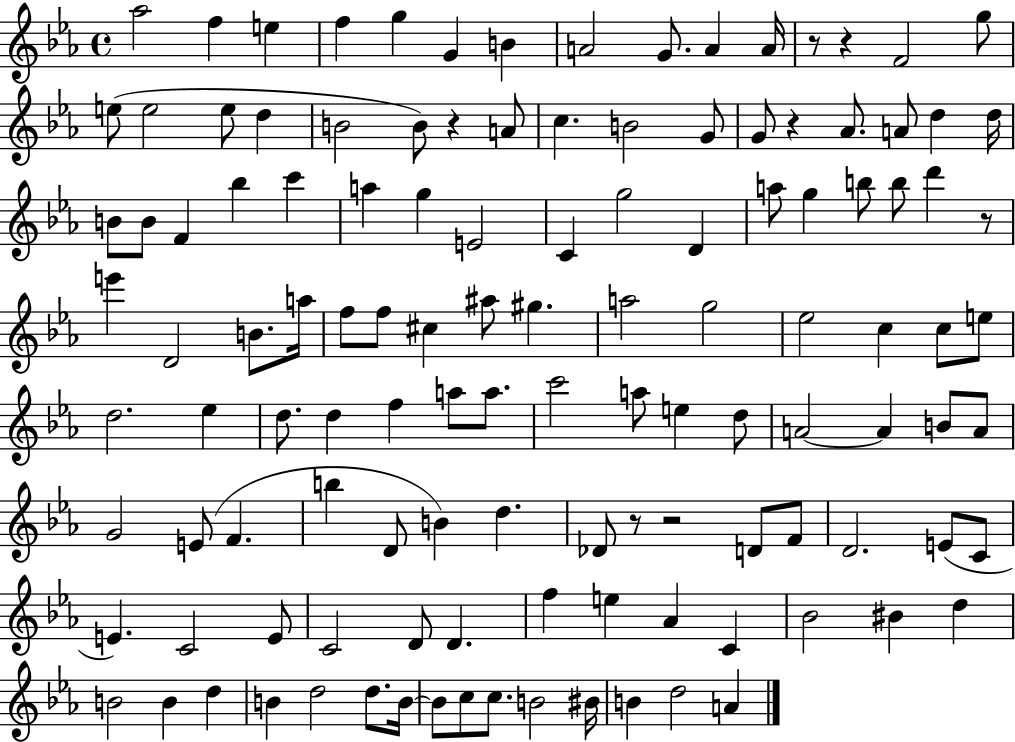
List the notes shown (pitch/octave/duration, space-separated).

Ab5/h F5/q E5/q F5/q G5/q G4/q B4/q A4/h G4/e. A4/q A4/s R/e R/q F4/h G5/e E5/e E5/h E5/e D5/q B4/h B4/e R/q A4/e C5/q. B4/h G4/e G4/e R/q Ab4/e. A4/e D5/q D5/s B4/e B4/e F4/q Bb5/q C6/q A5/q G5/q E4/h C4/q G5/h D4/q A5/e G5/q B5/e B5/e D6/q R/e E6/q D4/h B4/e. A5/s F5/e F5/e C#5/q A#5/e G#5/q. A5/h G5/h Eb5/h C5/q C5/e E5/e D5/h. Eb5/q D5/e. D5/q F5/q A5/e A5/e. C6/h A5/e E5/q D5/e A4/h A4/q B4/e A4/e G4/h E4/e F4/q. B5/q D4/e B4/q D5/q. Db4/e R/e R/h D4/e F4/e D4/h. E4/e C4/e E4/q. C4/h E4/e C4/h D4/e D4/q. F5/q E5/q Ab4/q C4/q Bb4/h B#4/q D5/q B4/h B4/q D5/q B4/q D5/h D5/e. B4/s B4/e C5/e C5/e. B4/h B#4/s B4/q D5/h A4/q